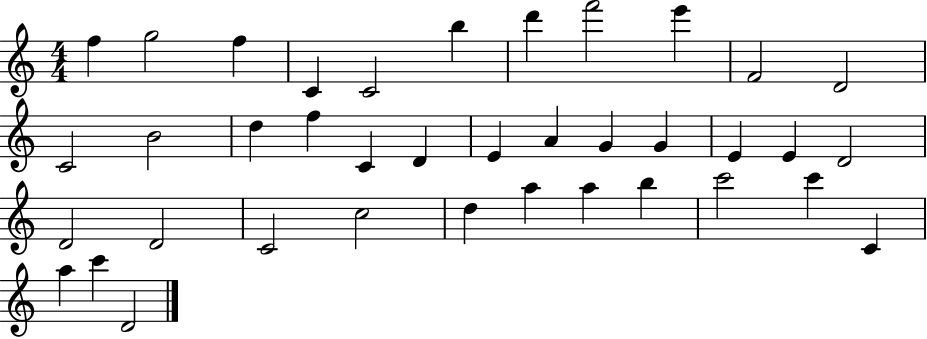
F5/q G5/h F5/q C4/q C4/h B5/q D6/q F6/h E6/q F4/h D4/h C4/h B4/h D5/q F5/q C4/q D4/q E4/q A4/q G4/q G4/q E4/q E4/q D4/h D4/h D4/h C4/h C5/h D5/q A5/q A5/q B5/q C6/h C6/q C4/q A5/q C6/q D4/h